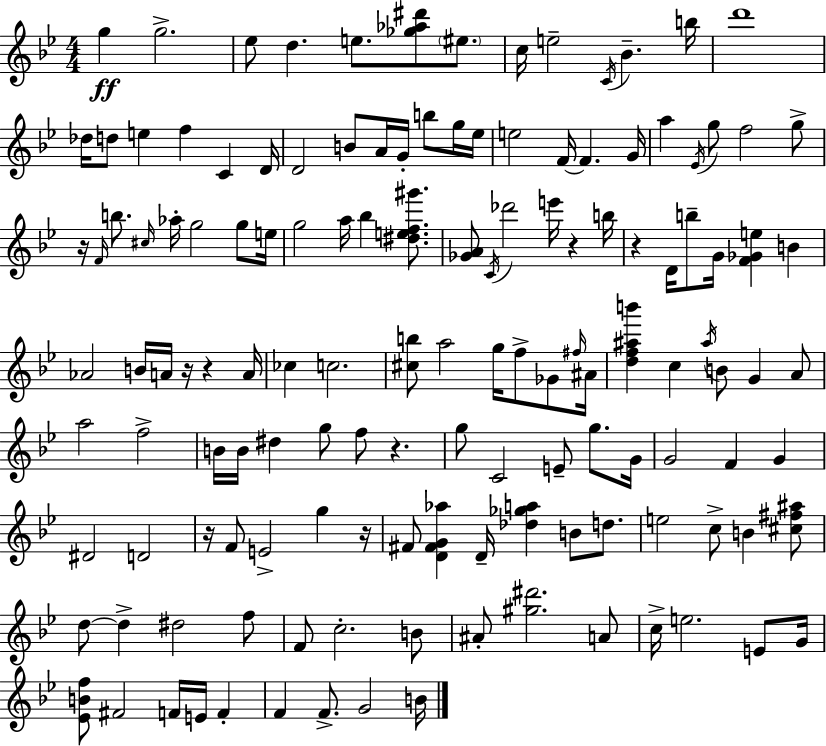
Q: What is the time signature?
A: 4/4